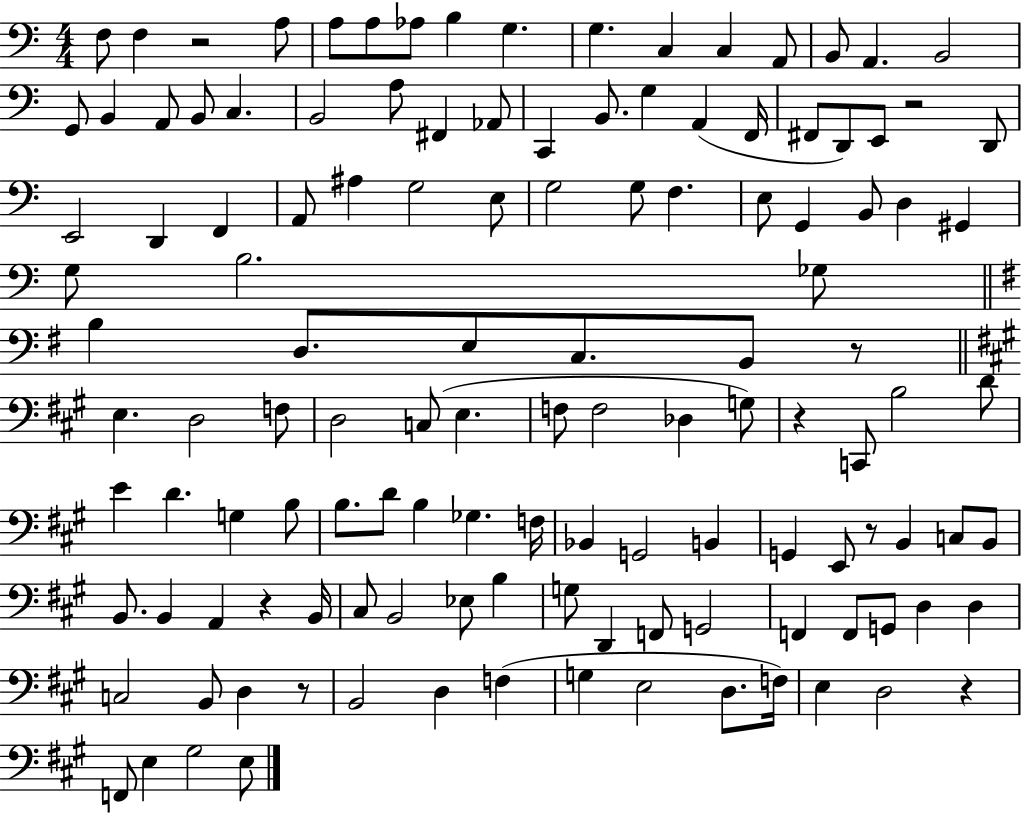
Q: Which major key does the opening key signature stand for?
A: C major